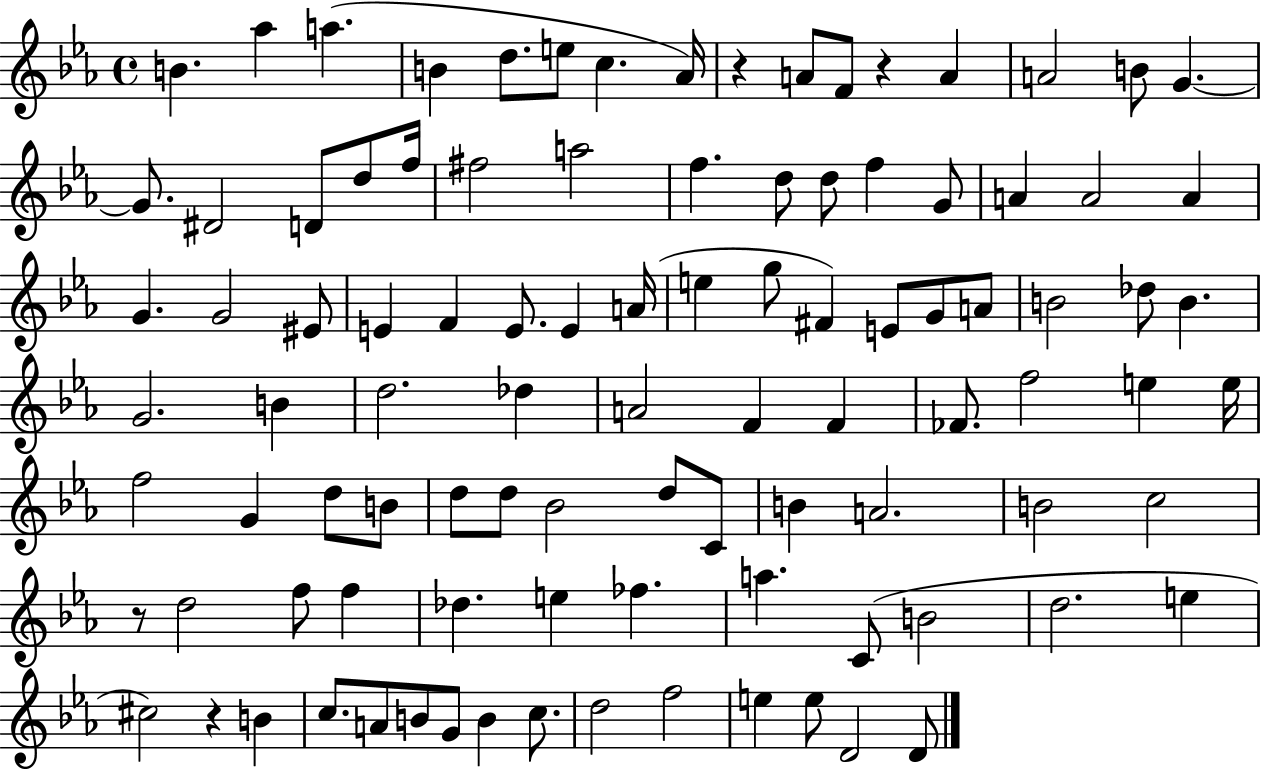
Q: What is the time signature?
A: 4/4